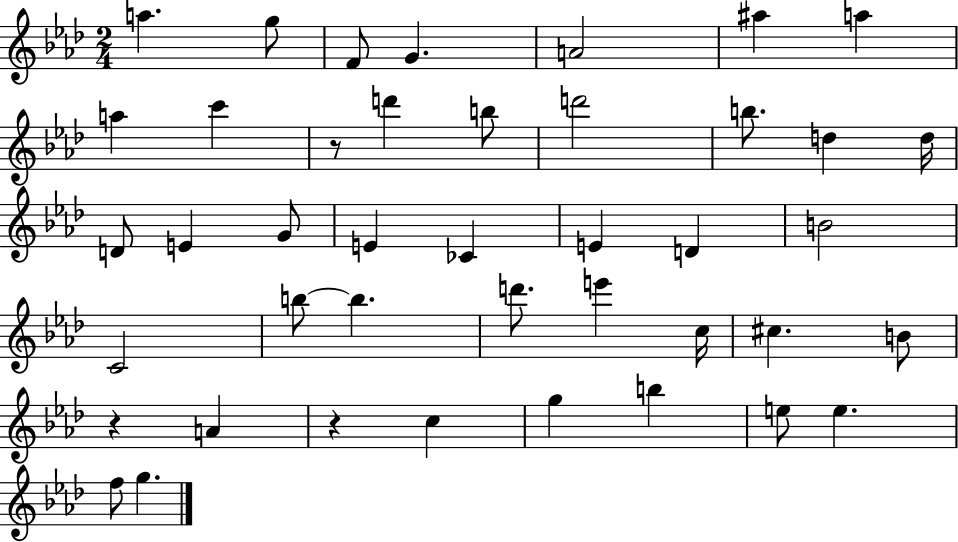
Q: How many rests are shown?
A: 3